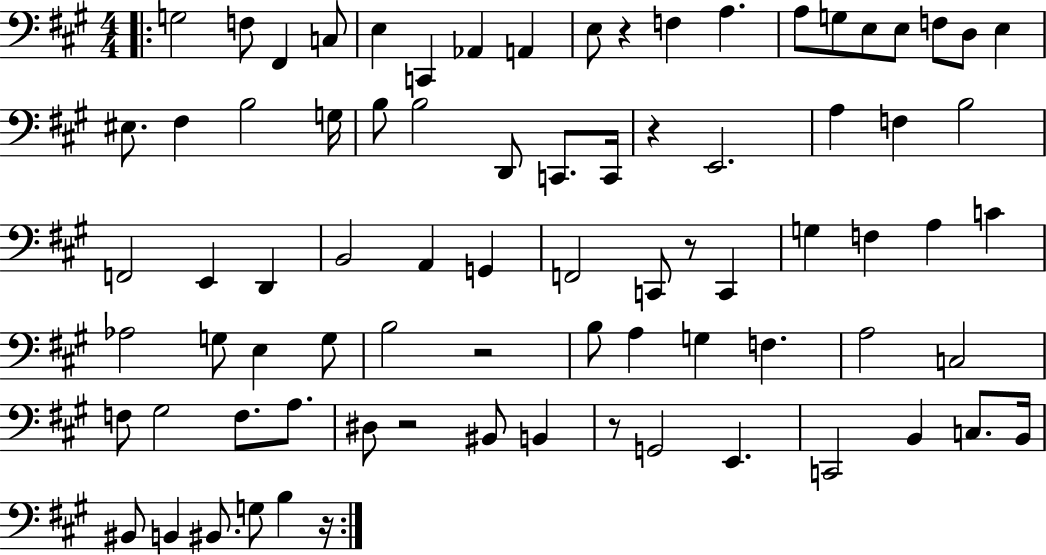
G3/h F3/e F#2/q C3/e E3/q C2/q Ab2/q A2/q E3/e R/q F3/q A3/q. A3/e G3/e E3/e E3/e F3/e D3/e E3/q E#3/e. F#3/q B3/h G3/s B3/e B3/h D2/e C2/e. C2/s R/q E2/h. A3/q F3/q B3/h F2/h E2/q D2/q B2/h A2/q G2/q F2/h C2/e R/e C2/q G3/q F3/q A3/q C4/q Ab3/h G3/e E3/q G3/e B3/h R/h B3/e A3/q G3/q F3/q. A3/h C3/h F3/e G#3/h F3/e. A3/e. D#3/e R/h B#2/e B2/q R/e G2/h E2/q. C2/h B2/q C3/e. B2/s B#2/e B2/q B#2/e. G3/e B3/q R/s